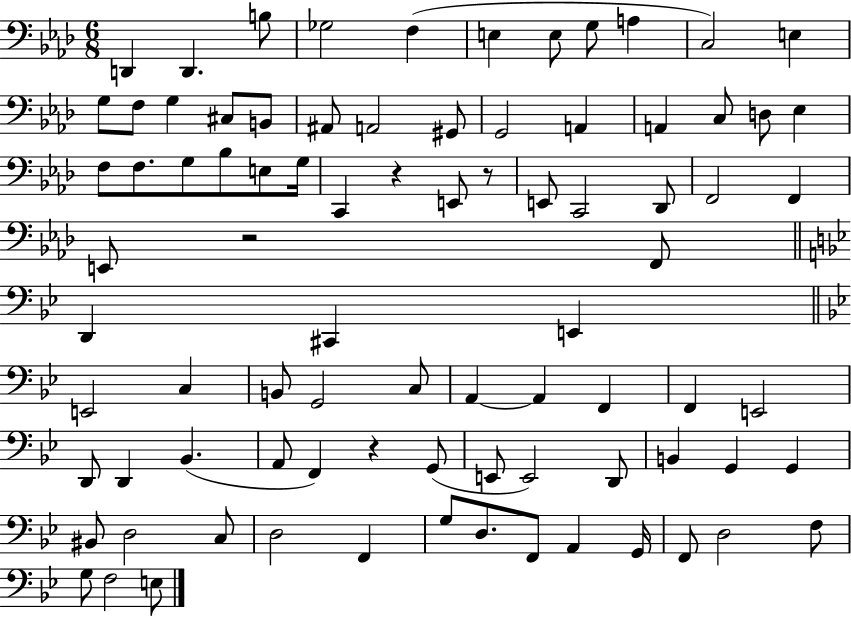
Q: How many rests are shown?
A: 4